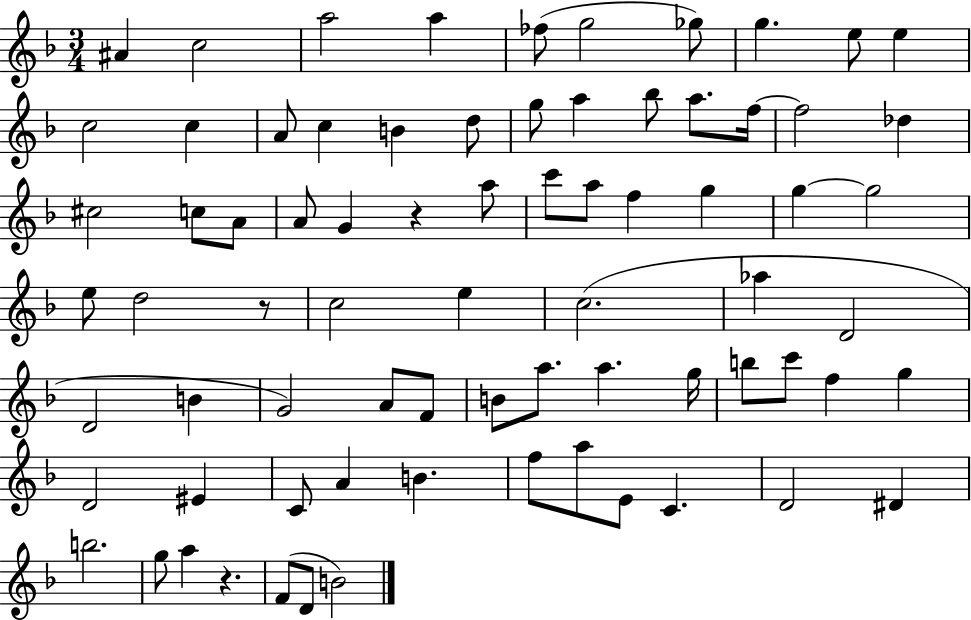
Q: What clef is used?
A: treble